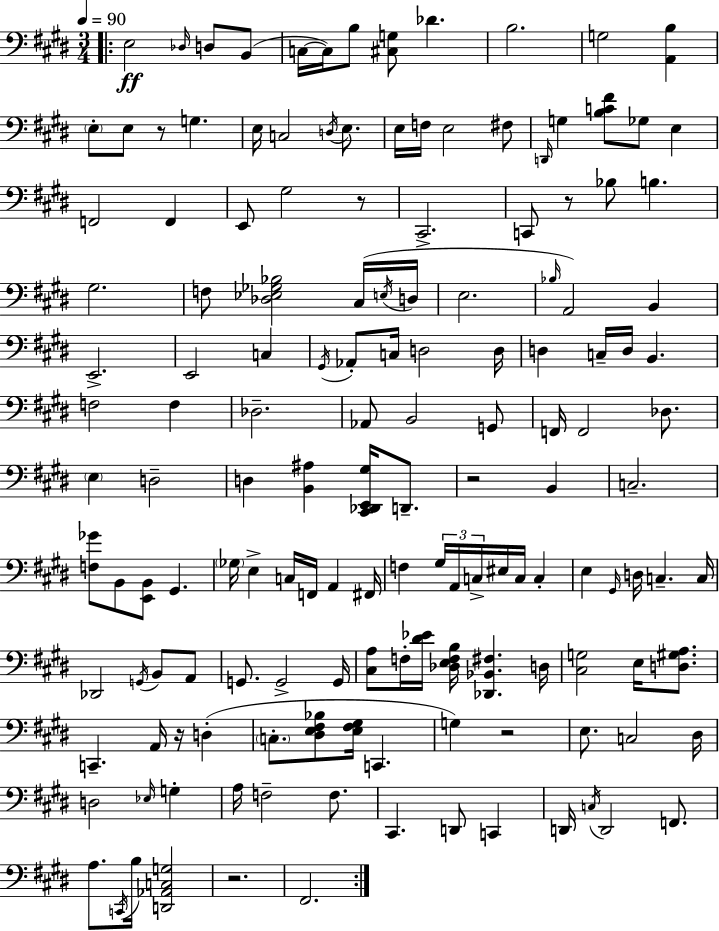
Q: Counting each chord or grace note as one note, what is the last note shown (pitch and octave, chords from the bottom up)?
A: F#2